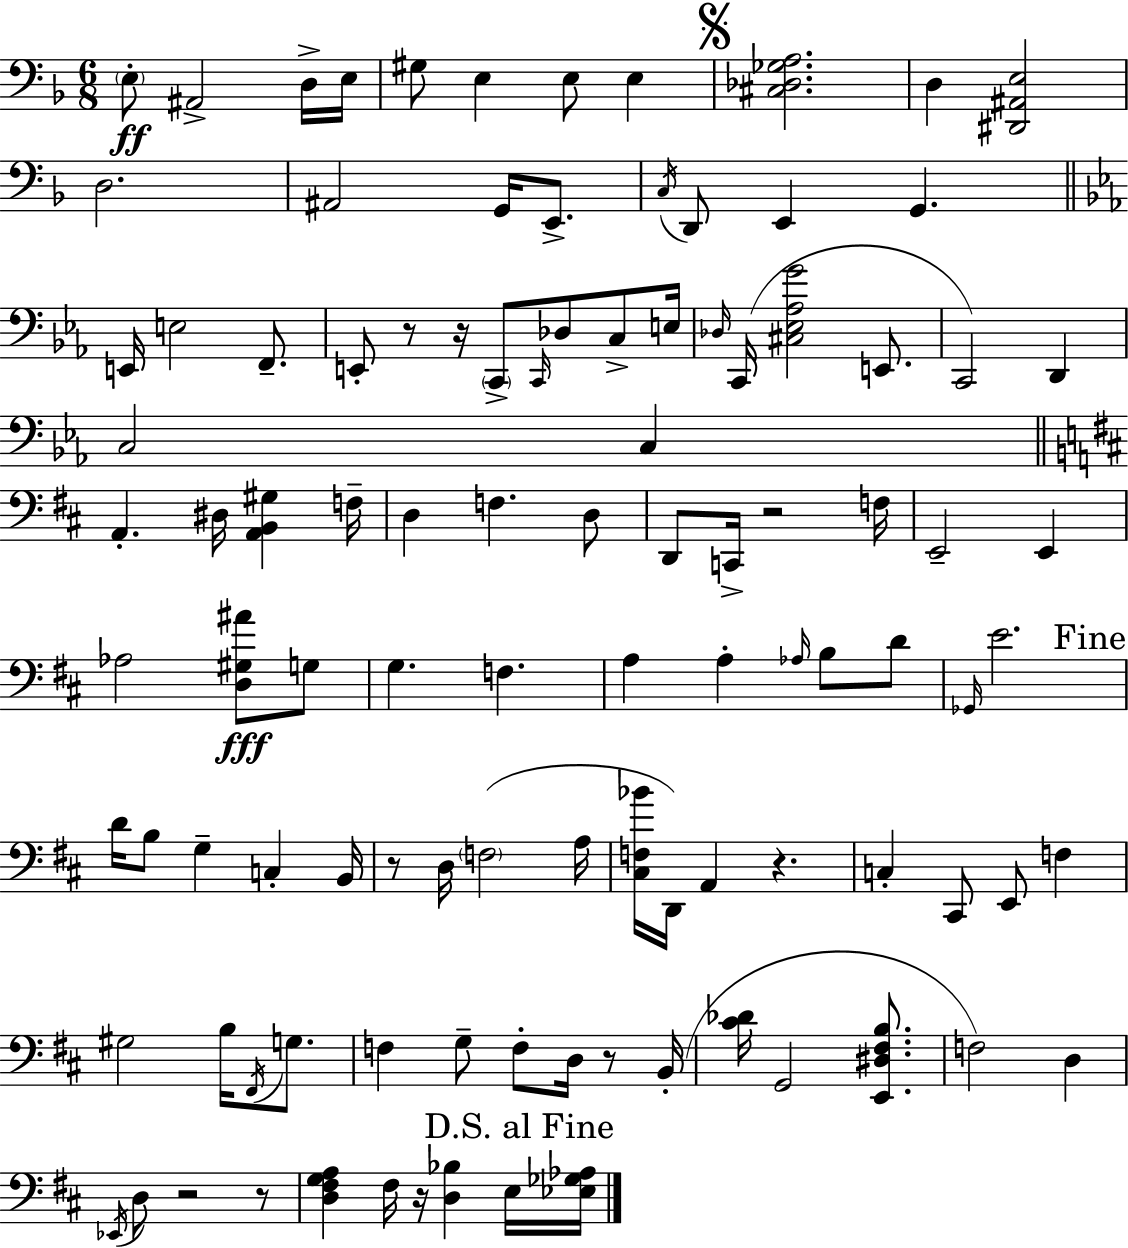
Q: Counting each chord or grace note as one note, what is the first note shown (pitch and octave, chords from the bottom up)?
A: E3